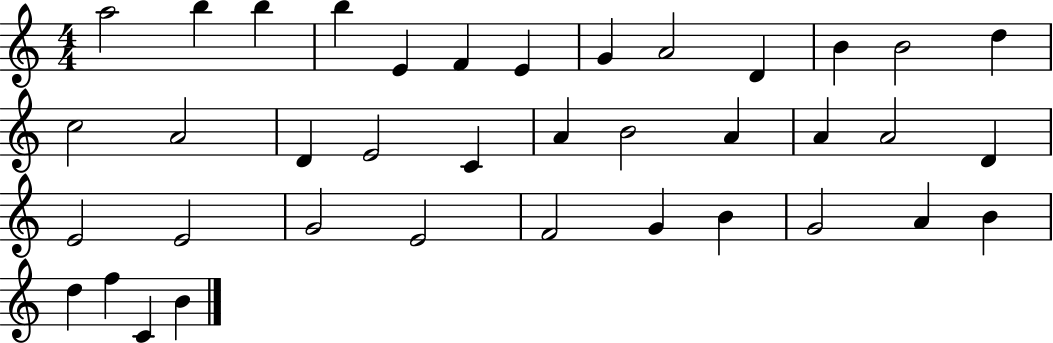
X:1
T:
M:4/4
L:1/8
K:C
a4 b2 b2 | b2 E2 F2 E2 | G2 A4 D2 | B2 B4 d2 |
c4 A4 | D2 E4 C2 | A2 B4 A2 | A2 A4 D2 |
E4 E4 | G4 E4 | F4 G2 B2 | G4 A2 B2 |
d2 f2 C2 B2 |]